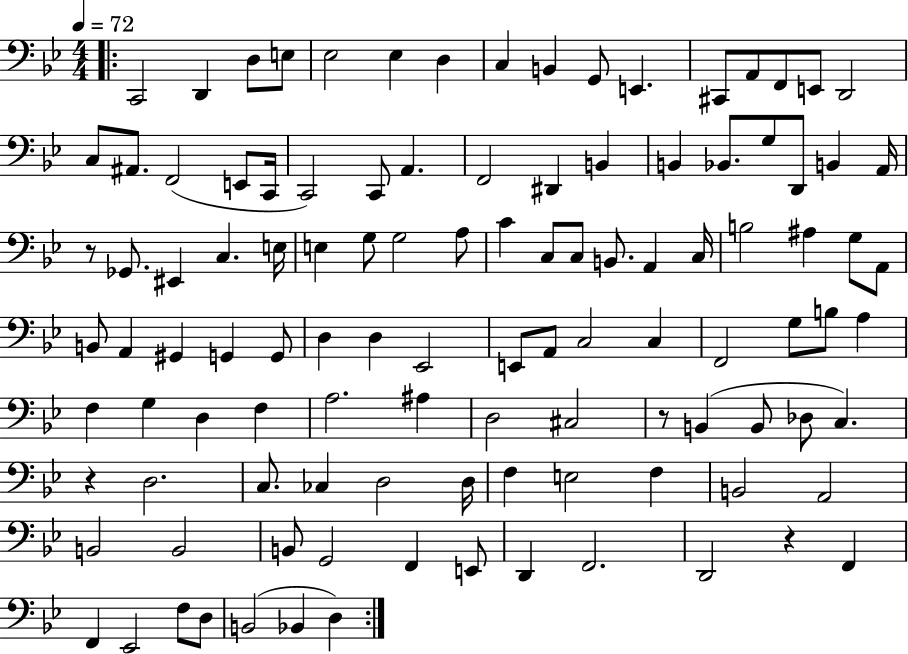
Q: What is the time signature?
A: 4/4